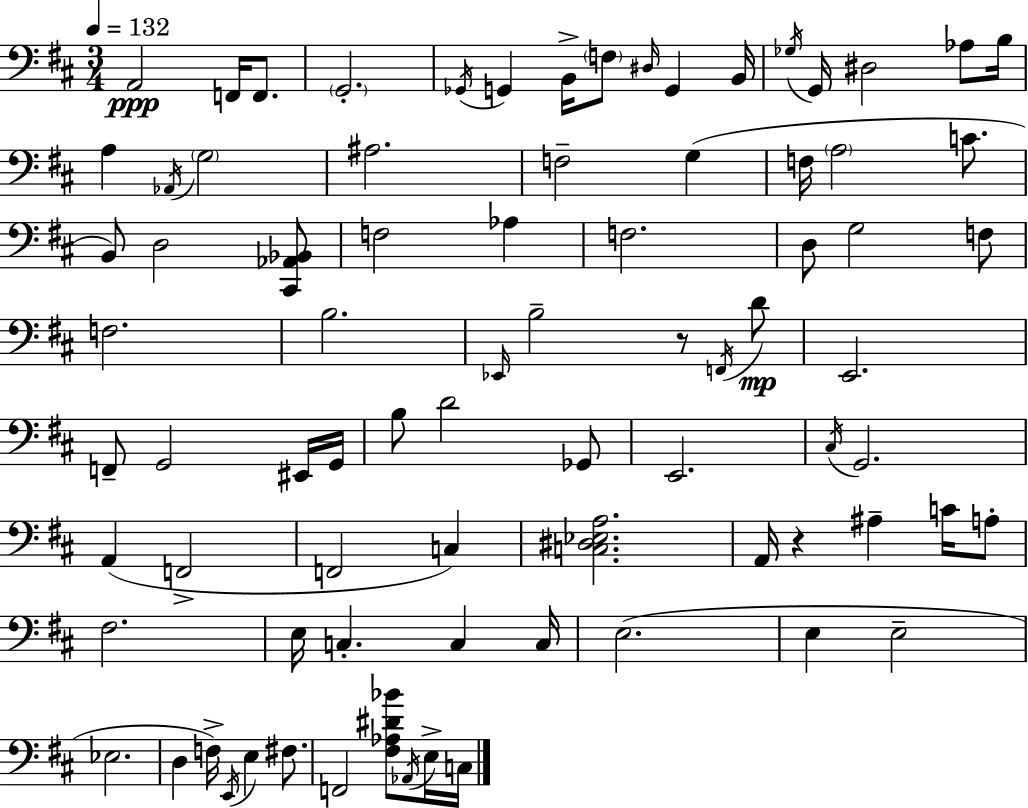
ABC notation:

X:1
T:
M:3/4
L:1/8
Q:1/4=132
K:D clef=bass
!ppp!A,,4 =F,,/2 =F,,3/2 | .G,,6 | {/_G,,/2} =G,,2 !accent!B,,/2 =F, {^D,/2} =G,,2 B,,/2 | {/_G,/2} =G,,/2 ^D,4 _A, B,/2 |
A,2 {/_A,,/2} G,4 | ^A,6 | !tenuto!=F,4 (G,2 | =F,/2 A,4 =C3/2 |
B,,) D,4 [C,,_A,,_B,,] | =F,4 _A,2 | =F,6 | D, G,4 =F, |
=F,6 | B,6 | {_E,,/2} !tenuto!B,4 z {/=F,,/2} !mp!D | E,,6 |
!tenuto!=F,, G,,4 ^E,,/2 G,,/2 | B, D4 _G,, | E,,6 | {/C,/2} G,,6 |
(A,,2 !accent!=F,,4 | =F,,4 =C,2) | [=C,^D,_E,A,]6 | A,,/2 z2 !tenuto!^A,2 =C/2 .=A, |
F,6 | E,/2 .=C,3 =C,2 =C,/2 | (E,6 | E,2 !tenuto!E,4 |
_E,6 | D,2 !accent!=F,/2) {/E,,/2} E,2 ^F,3/2 | =F,,4 [^F,_A,^D_B] {/_A,,/2} !accent!E,/2 =C,/2 |]